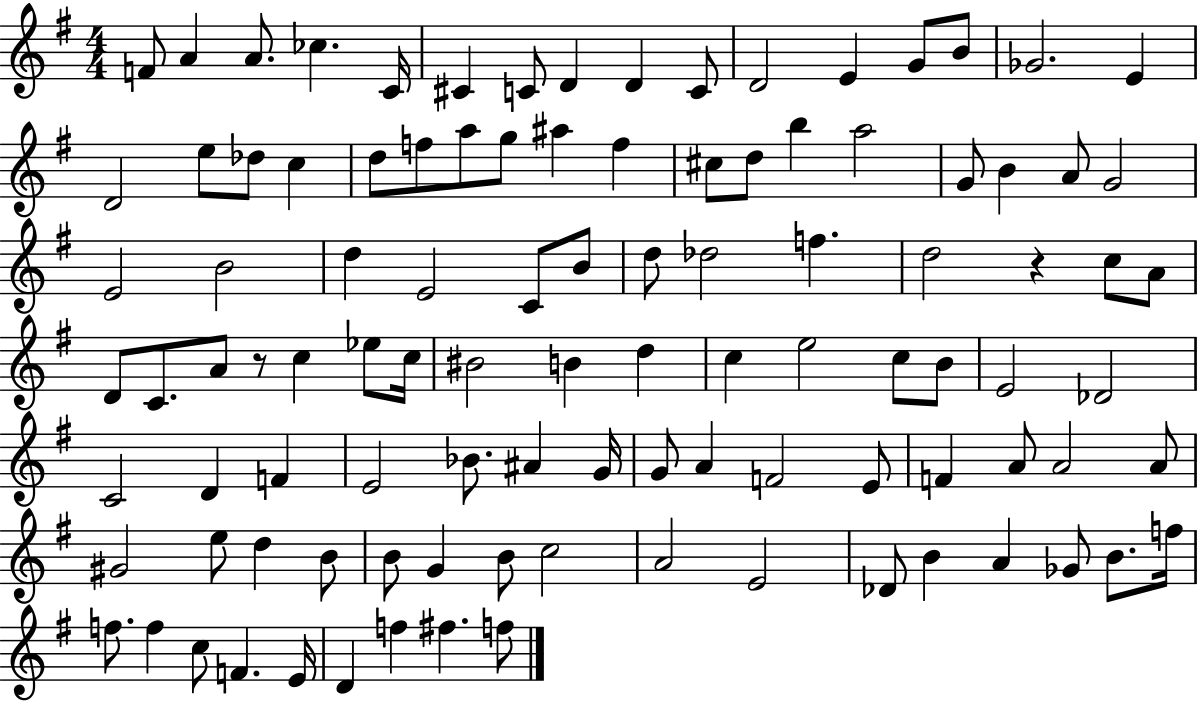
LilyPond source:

{
  \clef treble
  \numericTimeSignature
  \time 4/4
  \key g \major
  f'8 a'4 a'8. ces''4. c'16 | cis'4 c'8 d'4 d'4 c'8 | d'2 e'4 g'8 b'8 | ges'2. e'4 | \break d'2 e''8 des''8 c''4 | d''8 f''8 a''8 g''8 ais''4 f''4 | cis''8 d''8 b''4 a''2 | g'8 b'4 a'8 g'2 | \break e'2 b'2 | d''4 e'2 c'8 b'8 | d''8 des''2 f''4. | d''2 r4 c''8 a'8 | \break d'8 c'8. a'8 r8 c''4 ees''8 c''16 | bis'2 b'4 d''4 | c''4 e''2 c''8 b'8 | e'2 des'2 | \break c'2 d'4 f'4 | e'2 bes'8. ais'4 g'16 | g'8 a'4 f'2 e'8 | f'4 a'8 a'2 a'8 | \break gis'2 e''8 d''4 b'8 | b'8 g'4 b'8 c''2 | a'2 e'2 | des'8 b'4 a'4 ges'8 b'8. f''16 | \break f''8. f''4 c''8 f'4. e'16 | d'4 f''4 fis''4. f''8 | \bar "|."
}